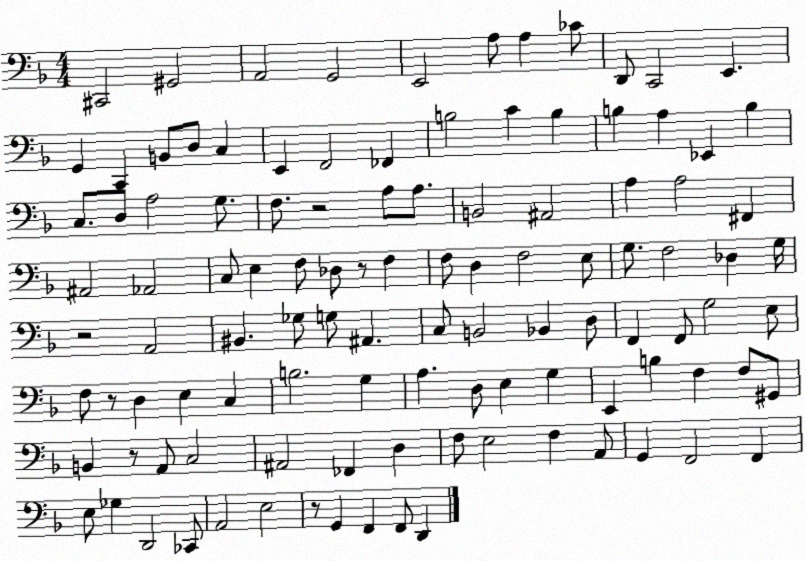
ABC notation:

X:1
T:
M:4/4
L:1/8
K:F clef=bass
^C,,4 ^G,,4 | A,,4 G,,4 | E,,4 A, A,2 _C | D,, C,,4 E,,3 |
G,,2 C,,2 =B,, D, C,2 | E,,2 F,,4 _F,,2 | =B,4 C2 =B,2 | =B,2 A,2 _E,,2 =B,2 |
C,3/2 D, A,4 G,3/2 | F,3/2 z4 A, A,3/2 | =B,,4 ^A,,4 | A,2 A,4 ^F,,2 |
^A,,4 _A,,4 | C, E,2 F, _D, z F,2 | F, D,2 F,4 E, | G,3/2 F,4 _D,2 G,/2 |
z4 A,,4 | ^B,,3 _G, =G, ^A,,3 | C, =B,,4 _B,,2 D, | F,,2 F,, G,4 E, |
F, z D,2 E,2 C,2 | =B,6 G,2 | A,3 D, E,2 G,2 | E,,2 =B,2 F,2 F, ^G,, |
=B,,2 z A,, C,4 | ^A,,4 _F,,2 D,2 | F, E,4 F,2 A,, | G,,2 F,,4 F,,2 |
E, _G,2 D,,4 _C,, | A,,4 E,4 | z G,,2 F,,2 F,, D,,2 |]